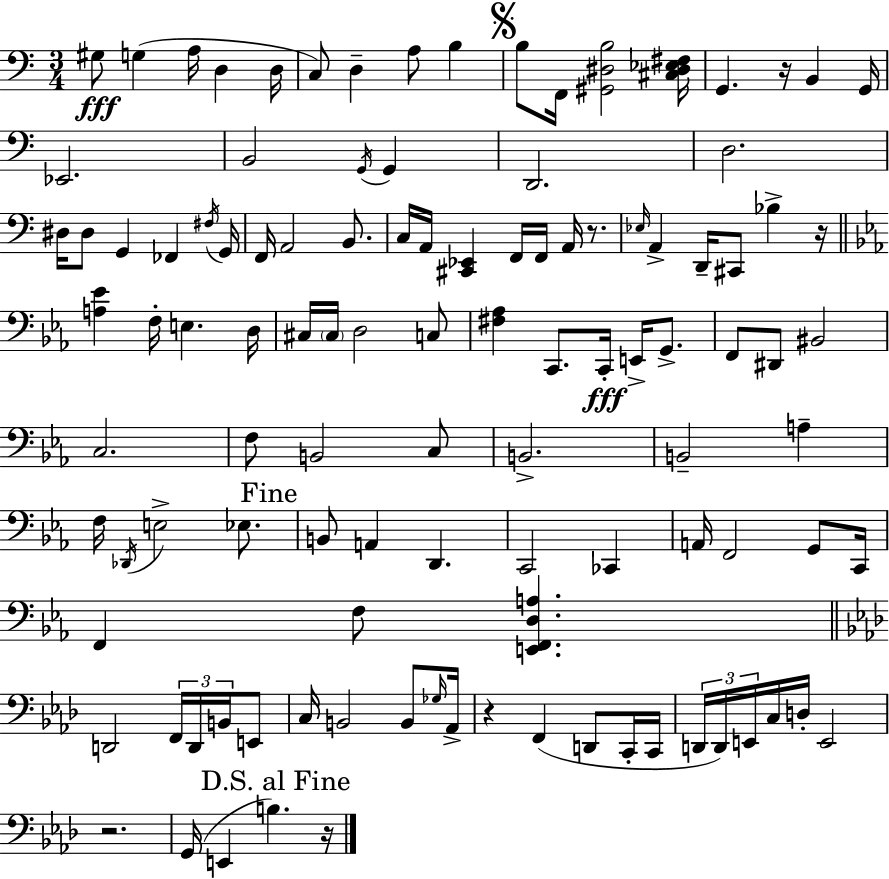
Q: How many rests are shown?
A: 6